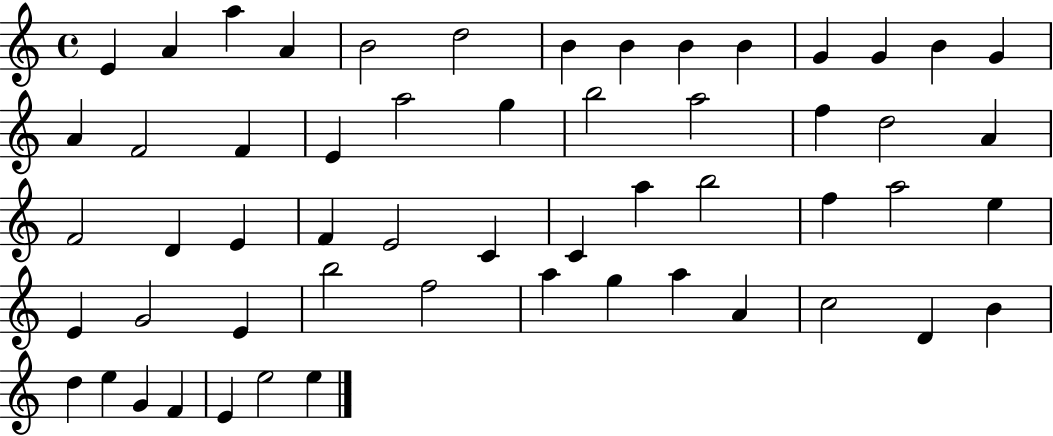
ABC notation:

X:1
T:
M:C
L:1/8
K:C
E2 A2 a2 A2 | B4 d4 | B2 B2 B2 B2 | G2 G2 B2 G2 |
A2 F4 F2 | E2 a4 g2 | b4 a4 | f2 d4 A2 |
F4 D2 E2 | F2 E4 C2 | C2 a2 b4 | f2 a4 e2 |
E2 G4 E2 | b4 f4 | a2 g2 a2 A2 | c4 D2 B2 |
d2 e2 G2 F2 | E2 e4 e2 |]